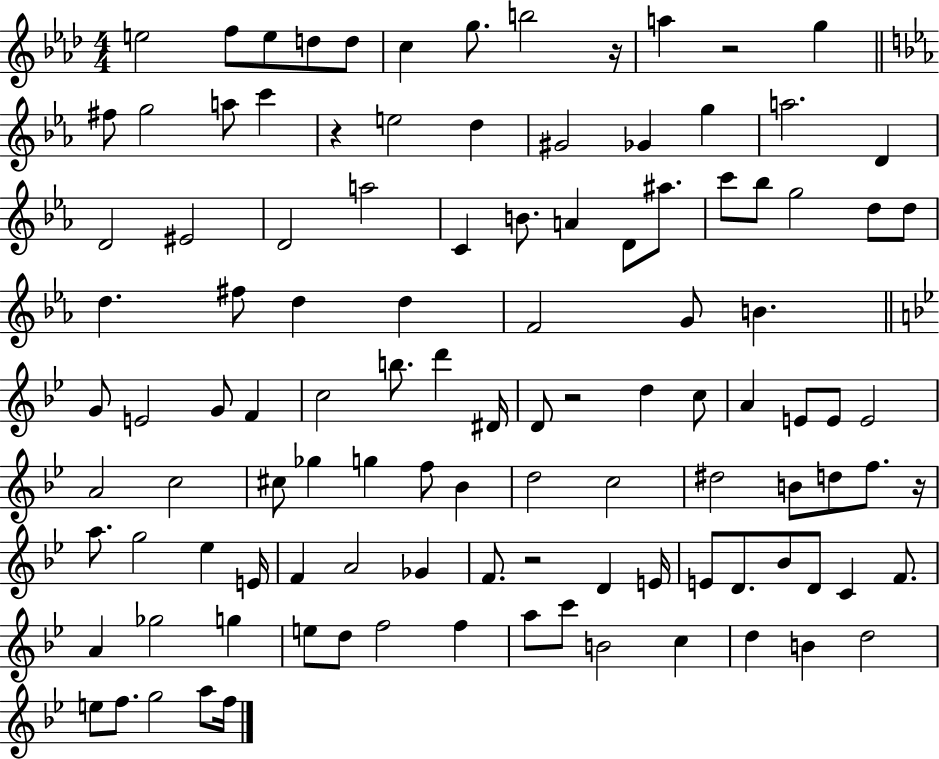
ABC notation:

X:1
T:
M:4/4
L:1/8
K:Ab
=e4 f =e =d =d | c2 g3/2 =b4 z/2 | =a2 z4 g2 ||
K:Cm
^f g4 =a c'2 | z2 =e4 d2 | ^G4 _G2 =g2 | =a6 D2 |
D4 ^E4 | D4 =a4 | C2 =B3/2 =A2 D ^a3/2 | c' b g4 d d |
d3 ^f d2 d2 | F4 G =B3 ||
K:Bb
G =E4 G F2 | c4 =b3/2 d'2 ^D/2 | D z4 d2 c | A2 =E =E =E4 |
A4 c4 | ^c _g2 =g2 f B2 | d4 c4 | ^d4 =B =d f3/2 z/2 |
a3/2 g4 e2 =E/2 | F2 A4 _G2 | F3/2 z4 D2 =E/2 | =E D3/2 B D C2 F3/2 |
A2 _g4 =g2 | =e d f4 f2 | a c' =B4 c2 | d2 =B2 d4 |
=e f3/2 g4 a f/2 |]